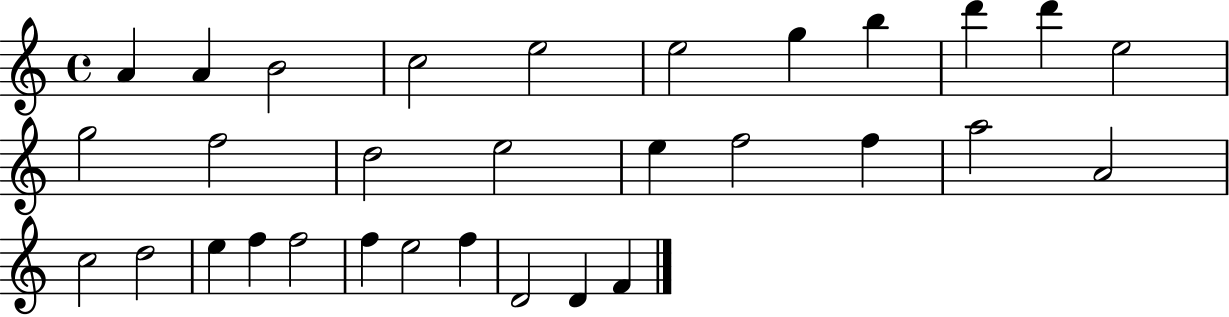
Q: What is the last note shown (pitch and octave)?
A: F4